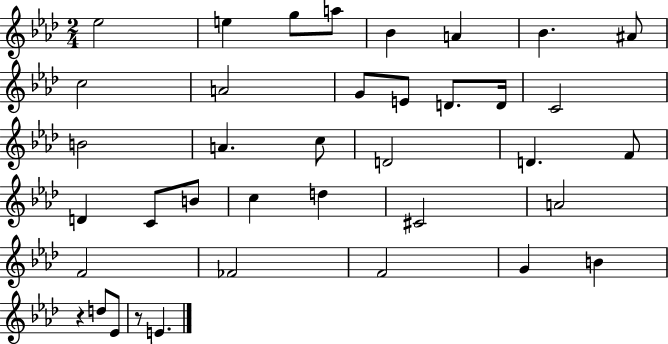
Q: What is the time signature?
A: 2/4